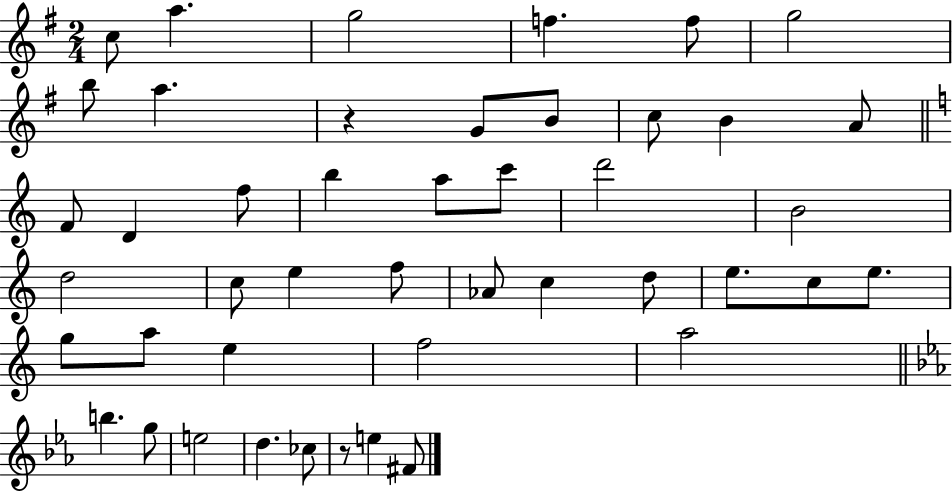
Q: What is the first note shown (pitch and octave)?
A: C5